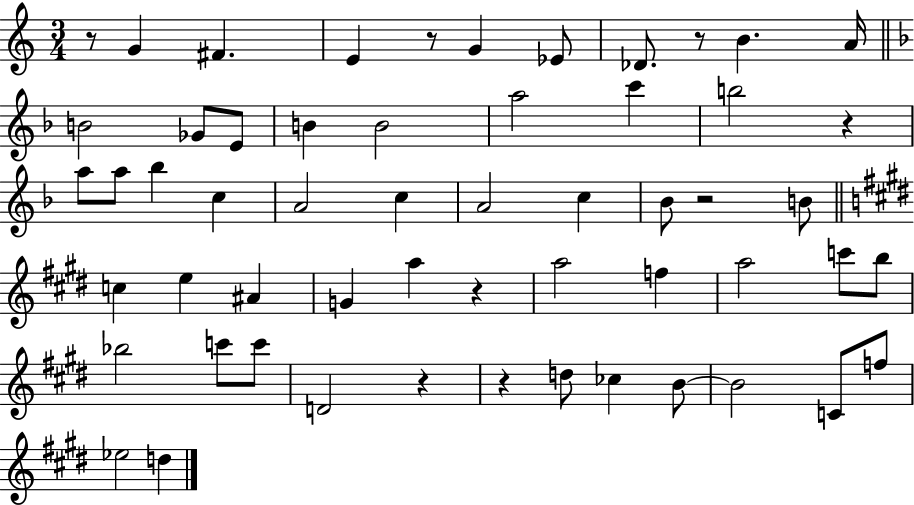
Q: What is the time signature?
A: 3/4